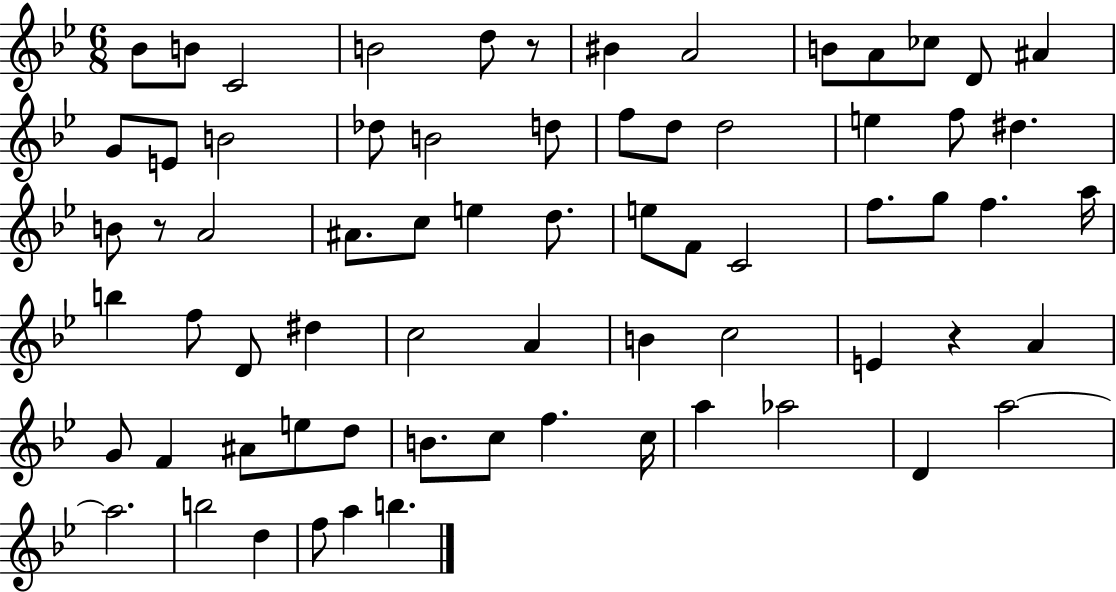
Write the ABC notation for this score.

X:1
T:
M:6/8
L:1/8
K:Bb
B =B C4 | =B4 d z | ^B2 A4 | =B A _c D ^A2 |
G =E =B4 | _d =B4 =d | f d d4 | =e2 f ^d3 |
=B z A4 | ^A3/2 c =e2 d3/2 | =e F C4 | f3/2 g f3 a/2 |
=b2 f D ^d2 | c4 A2 | =B2 c4 | =E2 z2 A2 |
G F2 ^A =e d | =B3/2 c f3 c/2 | a2 _a4 | D2 a4- |
a6 | =b4 d2 | f a2 =b3 |]